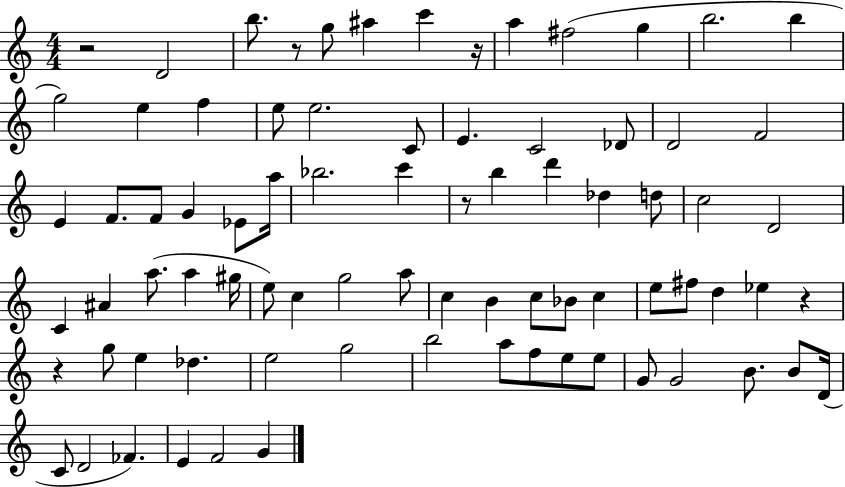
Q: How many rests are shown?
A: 6